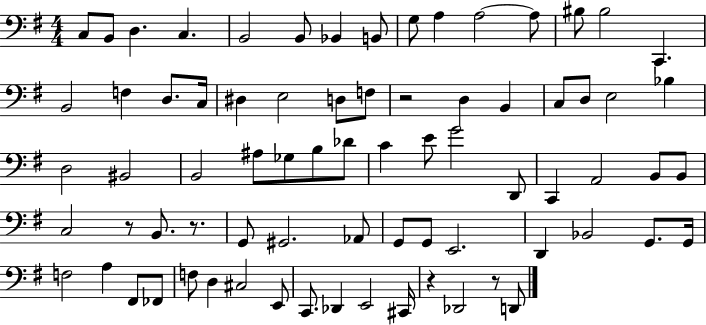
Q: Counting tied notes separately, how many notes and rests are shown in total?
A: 75